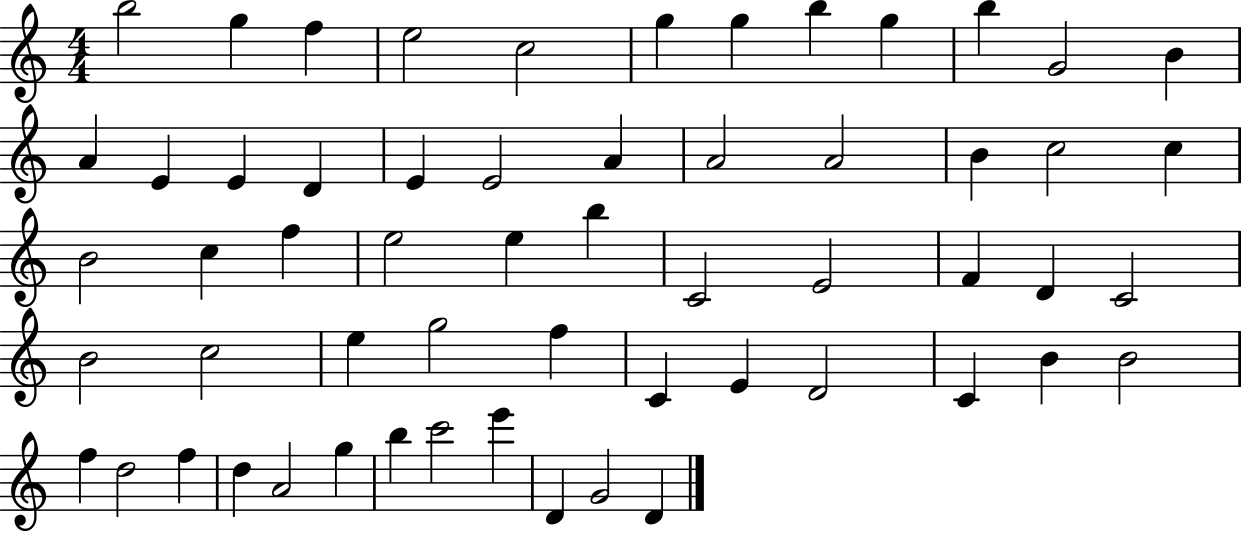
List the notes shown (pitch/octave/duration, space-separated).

B5/h G5/q F5/q E5/h C5/h G5/q G5/q B5/q G5/q B5/q G4/h B4/q A4/q E4/q E4/q D4/q E4/q E4/h A4/q A4/h A4/h B4/q C5/h C5/q B4/h C5/q F5/q E5/h E5/q B5/q C4/h E4/h F4/q D4/q C4/h B4/h C5/h E5/q G5/h F5/q C4/q E4/q D4/h C4/q B4/q B4/h F5/q D5/h F5/q D5/q A4/h G5/q B5/q C6/h E6/q D4/q G4/h D4/q